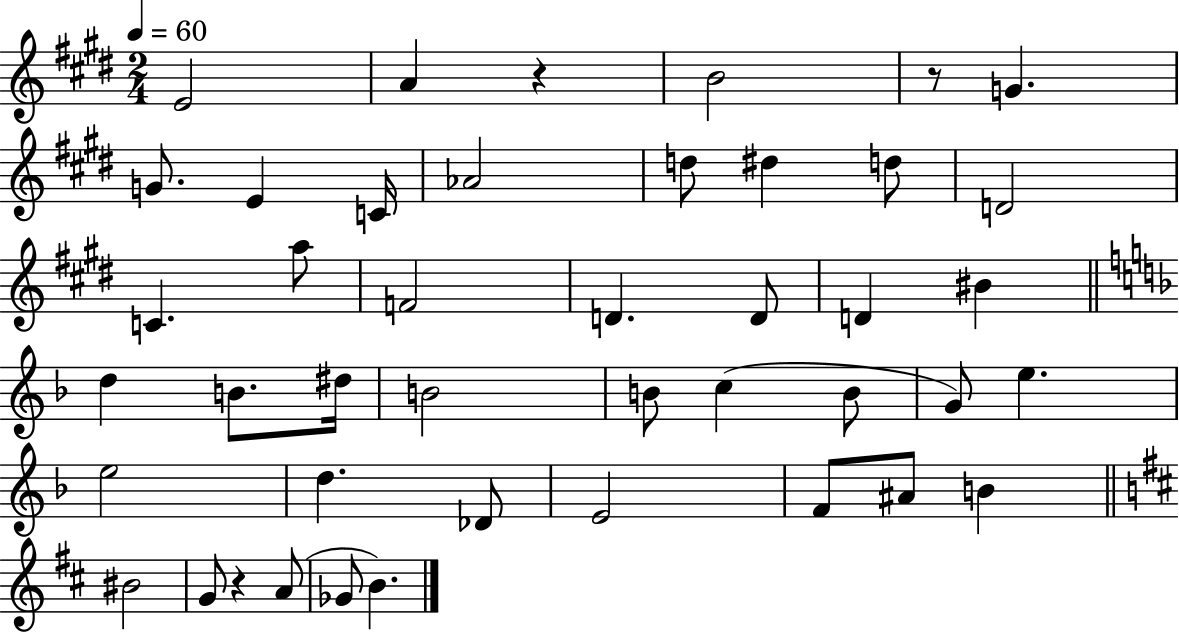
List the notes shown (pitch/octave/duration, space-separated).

E4/h A4/q R/q B4/h R/e G4/q. G4/e. E4/q C4/s Ab4/h D5/e D#5/q D5/e D4/h C4/q. A5/e F4/h D4/q. D4/e D4/q B#4/q D5/q B4/e. D#5/s B4/h B4/e C5/q B4/e G4/e E5/q. E5/h D5/q. Db4/e E4/h F4/e A#4/e B4/q B#4/h G4/e R/q A4/e Gb4/e B4/q.